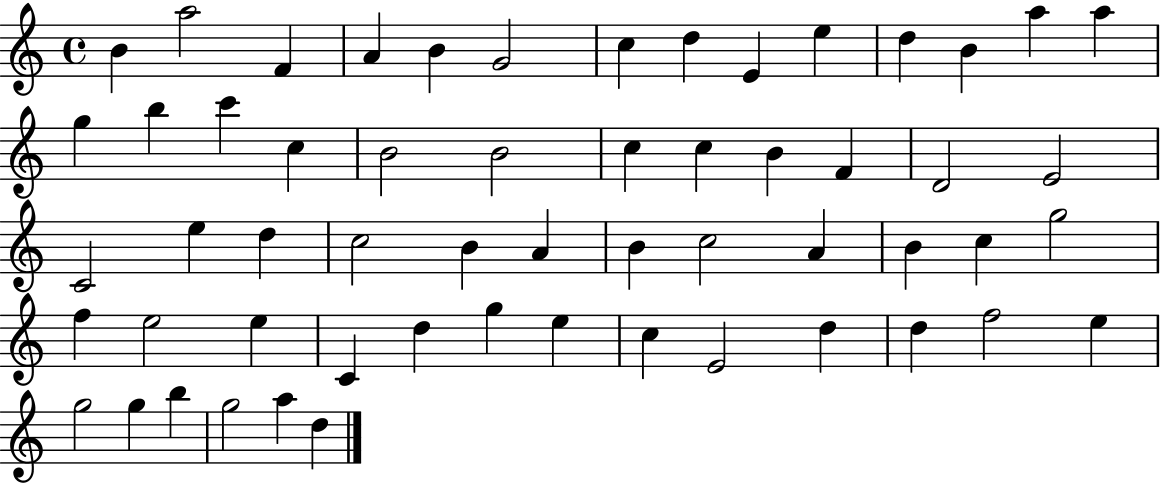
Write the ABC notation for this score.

X:1
T:
M:C
L:1/8
K:C
B2 a4 F2 | A2 B2 G4 | c2 d2 E2 e2 | d2 B2 a2 a2 |
g2 b2 c'2 c2 | B4 B4 | c2 c2 B2 F2 | D4 E4 |
C4 e2 d2 | c4 B2 A2 | B2 c4 A2 | B2 c2 g4 |
f2 e4 e2 | C2 d2 g2 e2 | c2 E4 d2 | d2 f4 e2 |
g4 g2 b2 | g4 a2 d2 |]